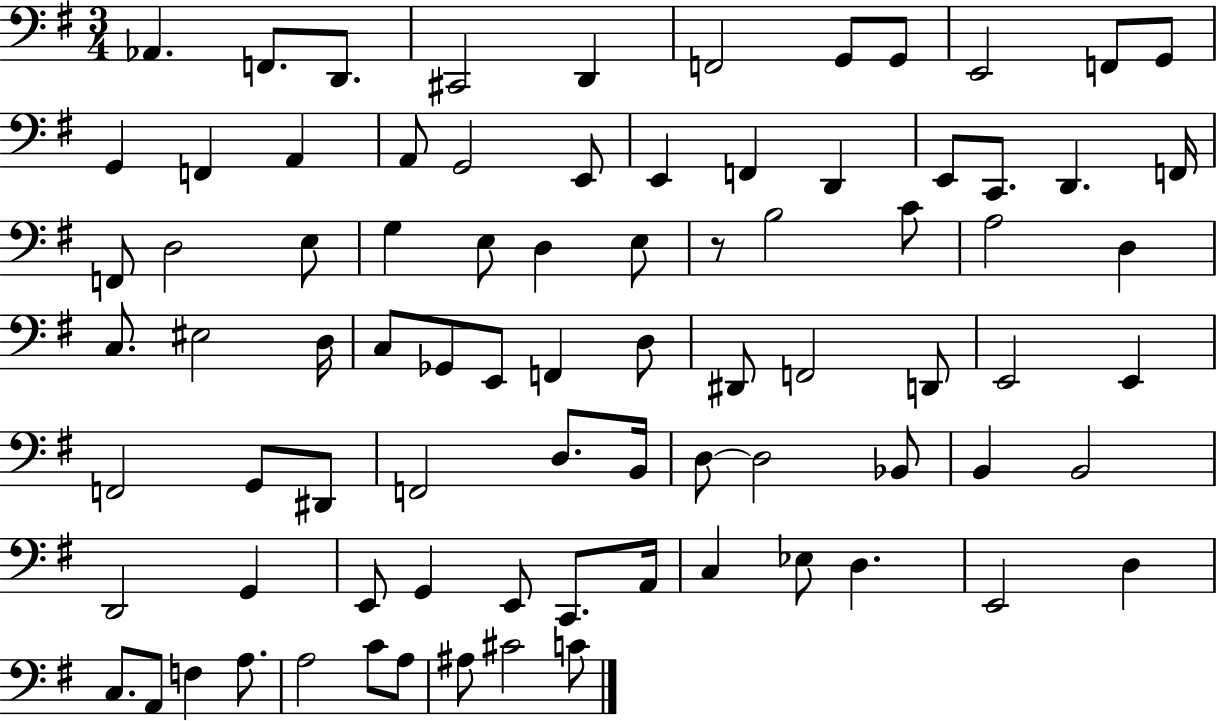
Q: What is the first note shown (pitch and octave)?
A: Ab2